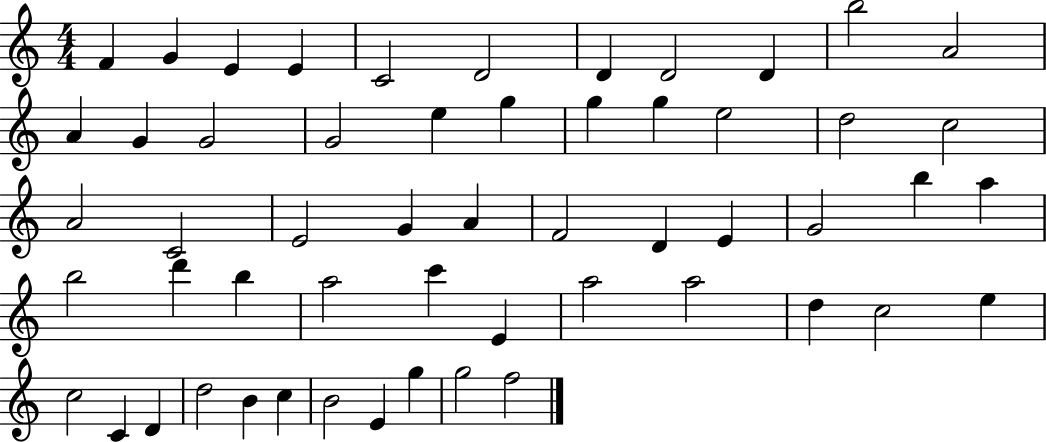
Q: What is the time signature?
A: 4/4